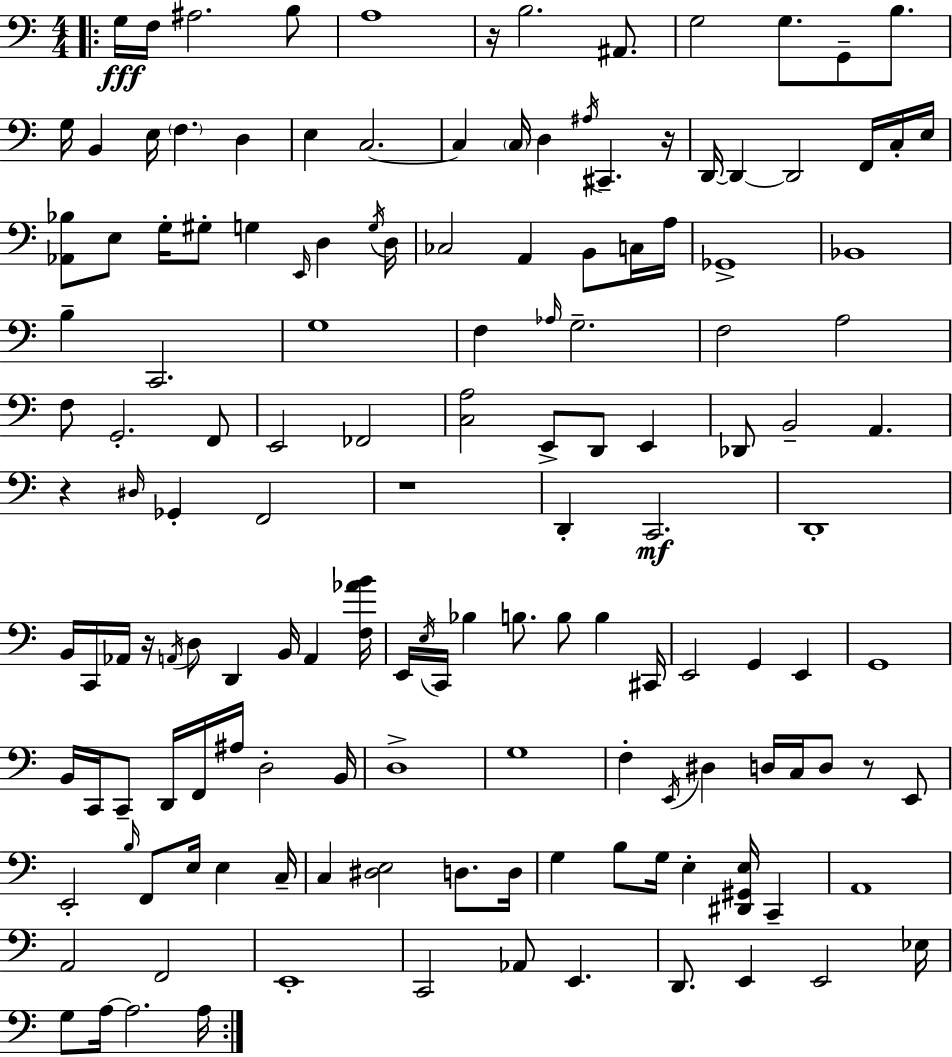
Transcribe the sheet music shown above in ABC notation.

X:1
T:
M:4/4
L:1/8
K:Am clef=bass
|: !fff!G,/2 F,/2 ^A,6 B, | A,8 | z/2 B,6 ^A,,3/2 | G,4 G,3/2 !tenuto!G,, B,3/2 |
G,/2 B,,2 E,/2 F,3 D,2 | E,2 C,6- | C,2 C,/2 D,2 {/^A,/2} !tenuto!^C,,3 z/2 | D,,/2- D,,2- D,,4 F,,/2 .C,/2 E,/2 |
[_A,,_B,] E, .G,/2 .^G, =G,2 {E,,/2} D,2 {/=G,/2} D,/2 | _C,4 A,,2 B,, =C,/2 A,/2 | !accent!_G,,8 | _B,,8 |
!tenuto!B,2 C,,6 | G,8 | F,2 {_A,/2} !tenuto!G,6 | F,4 A,4 |
F, .G,,6 F,, | E,,4 _F,,4 | [C,A,]4 !accent!E,, D,, E,,2 | _D,, !tenuto!B,,4 A,,3 |
z2 {^D,/2} ._G,,2 F,,4 | z8 | .D,,2 !mf!C,,6 | .D,,8 |
B,,/2 C,,/2 _A,,/2 z/2 {/=A,,/2} D, D,,2 B,,/2 =A,,2 [F,_AB]/2 | E,,/2 {/E,/2} C,,/2 _B,2 =B,3/2 =B, =B,2 ^C,,/2 | E,,4 G,,2 E,,2 | G,,8 |
B,,/2 C,,/2 !tenuto!C,, D,,/2 F,,/2 ^A,/2 .D,4 B,,/2 | !accent!D,8 | G,8 | .F,2 {/E,,/2} ^D,2 =D,/2 C,/2 =D, z E,, |
.E,,4 {B,/2} F,, E,/2 E,2 !tenuto!C,/2 | C,2 [^D,E,]4 =D,3/2 =D,/2 | G,2 B, G,/2 .E,2 [^D,,^G,,E,]/2 !tenuto!C,,2 | A,,8 |
A,,4 F,,4 | .E,,8 | C,,4 _A,, E,,3 | D,,3/2 E,,2 E,,4 _E,/2 |
G, A,/2- A,6 A,/2 :|